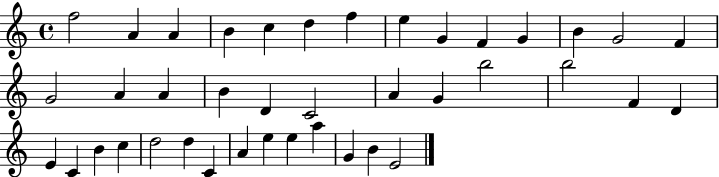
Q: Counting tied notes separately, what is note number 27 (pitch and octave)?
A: E4